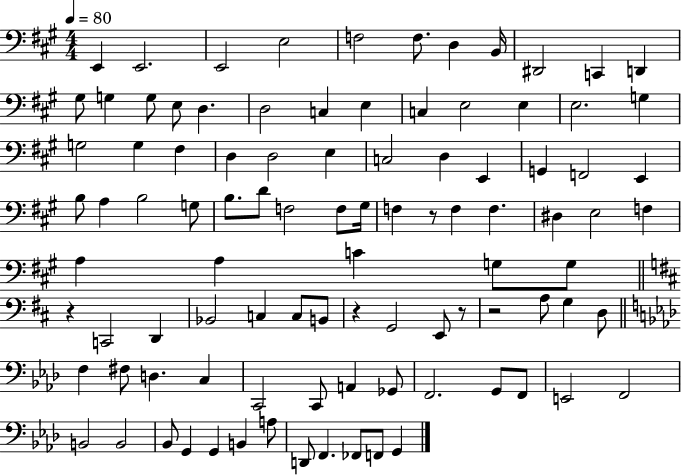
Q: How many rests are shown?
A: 5